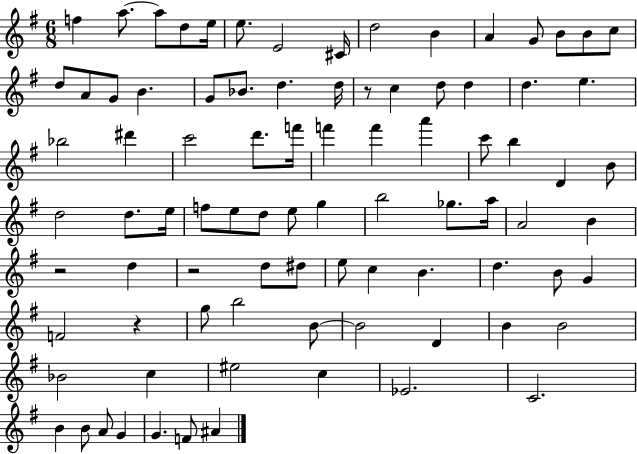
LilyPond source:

{
  \clef treble
  \numericTimeSignature
  \time 6/8
  \key g \major
  f''4 a''8.~ a''8 d''8 e''16 | e''8. e'2 cis'16 | d''2 b'4 | a'4 g'8 b'8 b'8 c''8 | \break d''8 a'8 g'8 b'4. | g'8 bes'8. d''4. d''16 | r8 c''4 d''8 d''4 | d''4. e''4. | \break bes''2 dis'''4 | c'''2 d'''8. f'''16 | f'''4 f'''4 a'''4 | c'''8 b''4 d'4 b'8 | \break d''2 d''8. e''16 | f''8 e''8 d''8 e''8 g''4 | b''2 ges''8. a''16 | a'2 b'4 | \break r2 d''4 | r2 d''8 dis''8 | e''8 c''4 b'4. | d''4. b'8 g'4 | \break f'2 r4 | g''8 b''2 b'8~ | b'2 d'4 | b'4 b'2 | \break bes'2 c''4 | eis''2 c''4 | ees'2. | c'2. | \break b'4 b'8 a'8 g'4 | g'4. f'8 ais'4 | \bar "|."
}